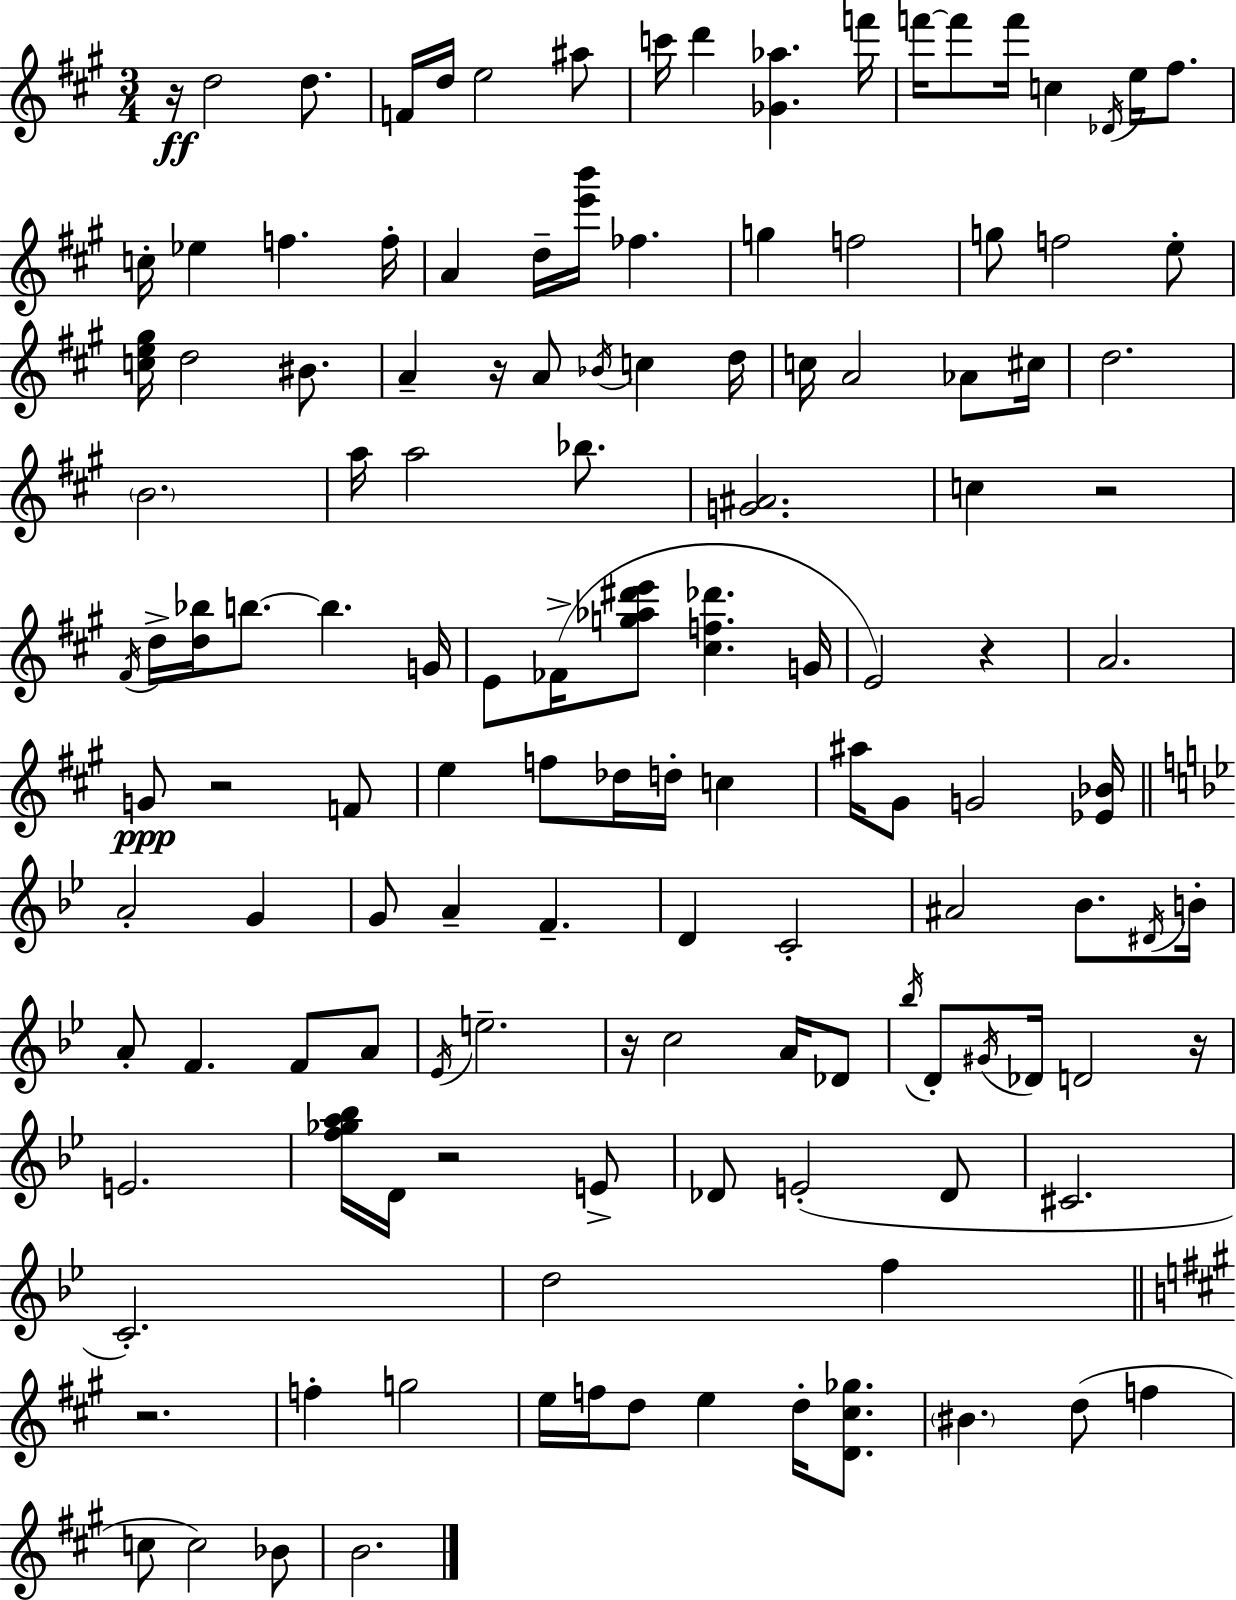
X:1
T:
M:3/4
L:1/8
K:A
!ff!z/2 d4 d3/2 | =F/2 d/2 e4 ^a | =c'/2 d'2 [_G_a]3 =f'/2 | =f'/2- =f' =f'/2 =c2 {/_D/2} e/2 ^f3/2 |
.=c/2 _e2 =f3 .=f/2 | A2 !tenuto!d/2 [e'b']/2 _f3 | =g2 =f4 | =g =f4 .e |
[=ceg]/2 d4 ^B3/2 | !tenuto!A2 z/2 A {/_B/2} =c2 d/2 | =c/2 A4 _A ^c/2 | d6 |
B6 | a/2 a4 _b3/2 | [=G^A]6 | =c2 z4 |
{/F/2} !accent!d/2 [d_b]/2 =b3/2- =b3 =G/2 | E (!accent!_F/2 [=g_a^d'e'] [c=f_d']3 =G/2 | E4) z2 | A6 |
!ppp!=G z4 =F | e2 =f _d/2 .=d/2 =c2 | ^a/2 G =G4 [_E_B]/2 ||
K:Bb
.A4 G2 | G !tenuto!A2 !tenuto!F3 | D2 .C4 | ^A4 B3/2 {/^D/2} .=B/2 |
.A F3 F A | {/E/2} !tenuto!=e6 | z/2 c4 A/2 _D | {/b/2} .D {/^G/2} _D/2 =D4 z/2 |
=E6 | [f_gab]/2 D/2 z4 !accent!=E | _D (.=E4 _D | ^C6 |
.C6) | d4 f2 ||
K:A
z6 | .=f2 =g4 | e/2 =f/2 d e2 .d/2 [Dc_g]3/2 | ^B3 (d =f2 |
=c =c4) _B | B6 |]